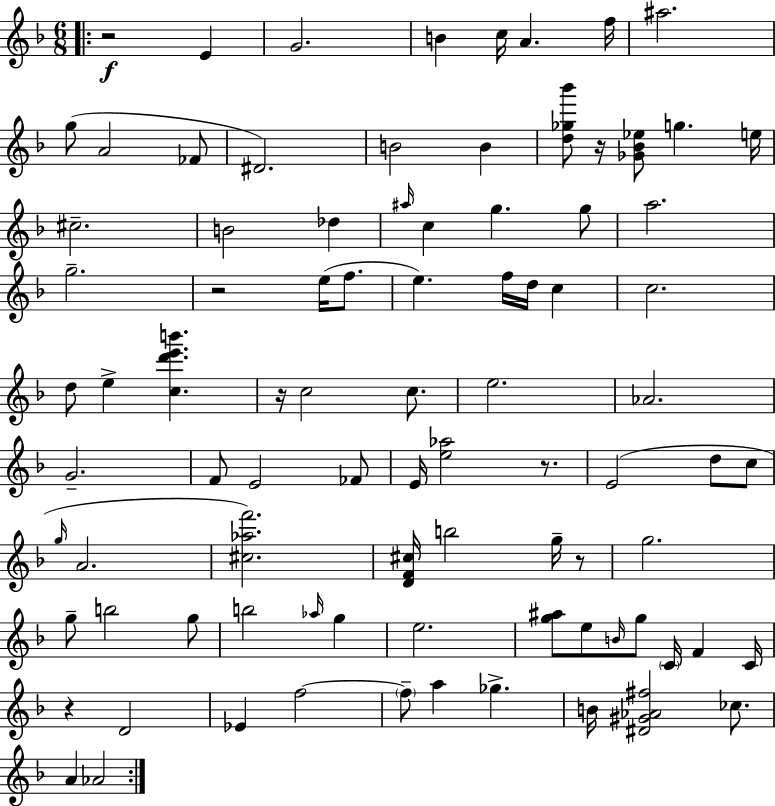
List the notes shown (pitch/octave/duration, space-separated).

R/h E4/q G4/h. B4/q C5/s A4/q. F5/s A#5/h. G5/e A4/h Fb4/e D#4/h. B4/h B4/q [D5,Gb5,Bb6]/e R/s [Gb4,Bb4,Eb5]/e G5/q. E5/s C#5/h. B4/h Db5/q {A#5/s} C5/q G5/q. G5/e A5/h. G5/h. R/h E5/s F5/e. E5/q. F5/s D5/s C5/q C5/h. D5/e E5/q [C5,D6,E6,B6]/q. R/s C5/h C5/e. E5/h. Ab4/h. G4/h. F4/e E4/h Fb4/e E4/s [E5,Ab5]/h R/e. E4/h D5/e C5/e {G5/s} A4/h. [C#5,Ab5,F6]/h. [D4,F4,C#5]/s B5/h G5/s R/e G5/h. G5/e B5/h G5/e B5/h {Ab5/s} G5/q E5/h. [G5,A#5]/e E5/e {B4/s} G5/e C4/s F4/q C4/s R/q D4/h Eb4/q F5/h F5/e A5/q Gb5/q. B4/s [D#4,G#4,Ab4,F#5]/h Cb5/e. A4/q Ab4/h